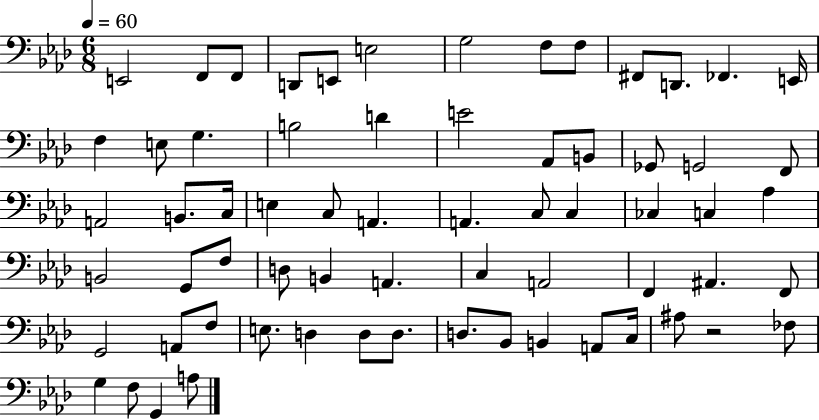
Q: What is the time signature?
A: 6/8